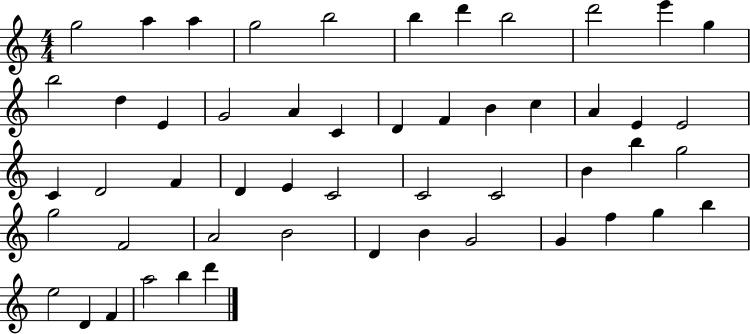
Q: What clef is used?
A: treble